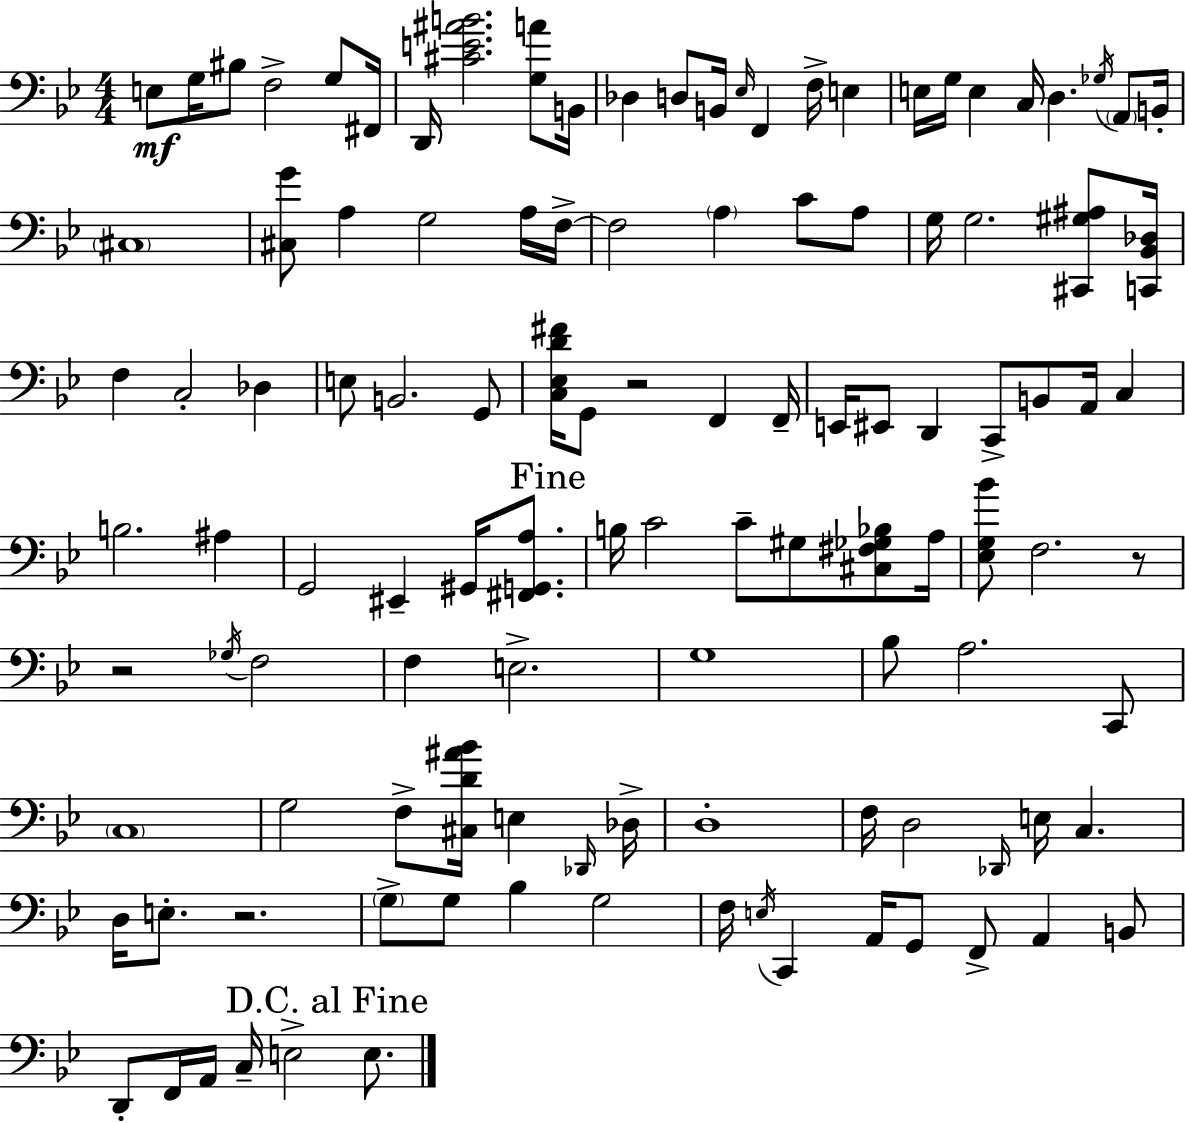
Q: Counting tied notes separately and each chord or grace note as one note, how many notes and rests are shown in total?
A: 115